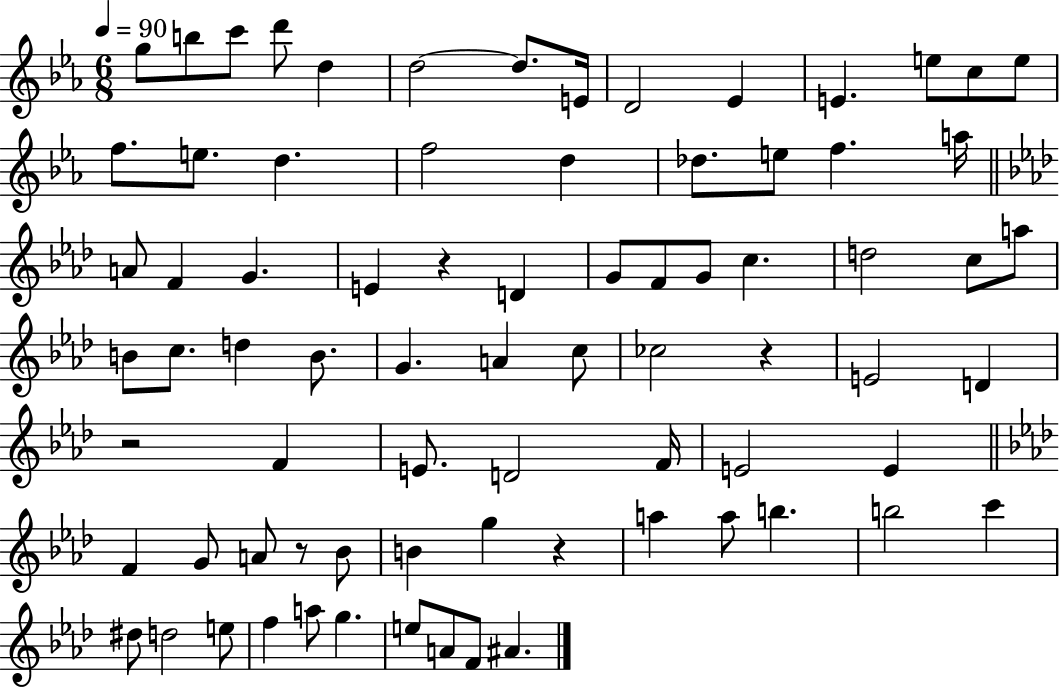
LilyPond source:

{
  \clef treble
  \numericTimeSignature
  \time 6/8
  \key ees \major
  \tempo 4 = 90
  g''8 b''8 c'''8 d'''8 d''4 | d''2~ d''8. e'16 | d'2 ees'4 | e'4. e''8 c''8 e''8 | \break f''8. e''8. d''4. | f''2 d''4 | des''8. e''8 f''4. a''16 | \bar "||" \break \key f \minor a'8 f'4 g'4. | e'4 r4 d'4 | g'8 f'8 g'8 c''4. | d''2 c''8 a''8 | \break b'8 c''8. d''4 b'8. | g'4. a'4 c''8 | ces''2 r4 | e'2 d'4 | \break r2 f'4 | e'8. d'2 f'16 | e'2 e'4 | \bar "||" \break \key aes \major f'4 g'8 a'8 r8 bes'8 | b'4 g''4 r4 | a''4 a''8 b''4. | b''2 c'''4 | \break dis''8 d''2 e''8 | f''4 a''8 g''4. | e''8 a'8 f'8 ais'4. | \bar "|."
}